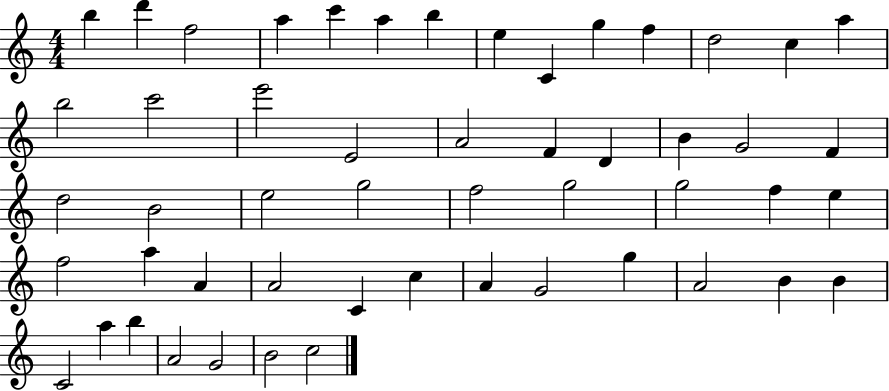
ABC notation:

X:1
T:
M:4/4
L:1/8
K:C
b2 d'2 f4 | a2 c'2 a2 b2 | e2 C2 g2 f2 | d4 c2 a2 |
b4 c'4 | e'4 E4 | A4 F2 D2 | B2 G4 F2 |
d4 B4 | e4 g4 | f4 g4 | g4 f2 e2 |
f4 a2 A2 | A4 C2 c2 | A2 G4 g2 | A4 B2 B2 |
C4 a2 b2 | A4 G4 | B4 c4 |]